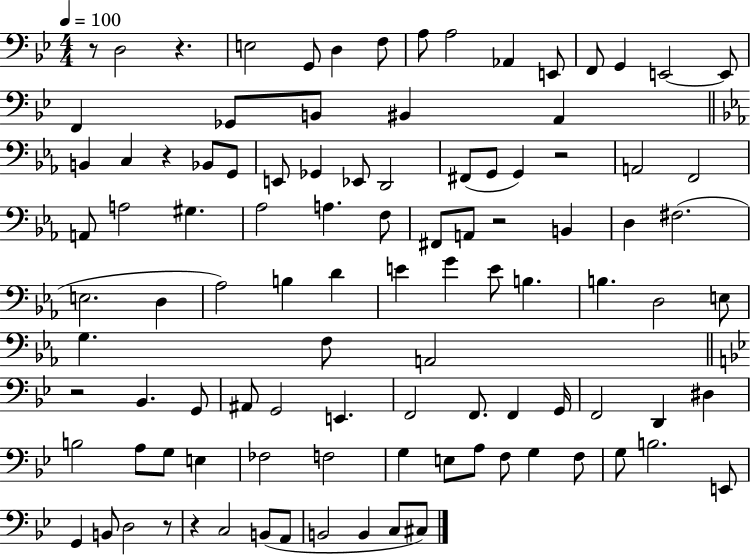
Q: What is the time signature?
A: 4/4